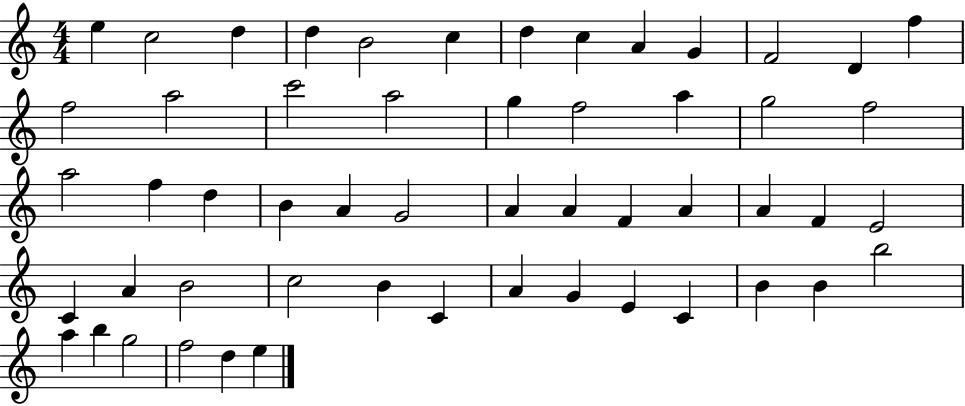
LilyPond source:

{
  \clef treble
  \numericTimeSignature
  \time 4/4
  \key c \major
  e''4 c''2 d''4 | d''4 b'2 c''4 | d''4 c''4 a'4 g'4 | f'2 d'4 f''4 | \break f''2 a''2 | c'''2 a''2 | g''4 f''2 a''4 | g''2 f''2 | \break a''2 f''4 d''4 | b'4 a'4 g'2 | a'4 a'4 f'4 a'4 | a'4 f'4 e'2 | \break c'4 a'4 b'2 | c''2 b'4 c'4 | a'4 g'4 e'4 c'4 | b'4 b'4 b''2 | \break a''4 b''4 g''2 | f''2 d''4 e''4 | \bar "|."
}